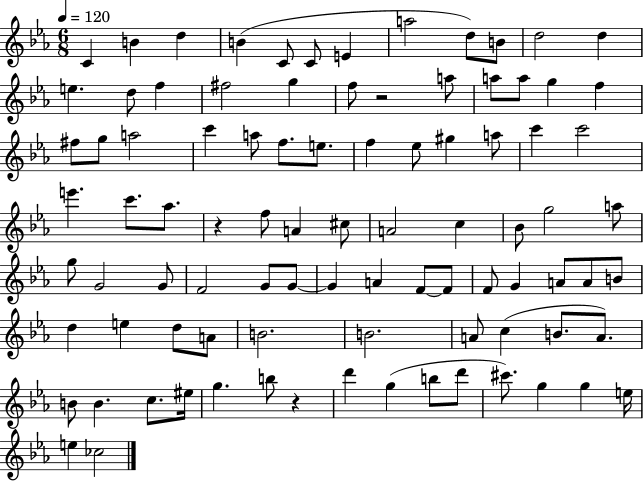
C4/q B4/q D5/q B4/q C4/e C4/e E4/q A5/h D5/e B4/e D5/h D5/q E5/q. D5/e F5/q F#5/h G5/q F5/e R/h A5/e A5/e A5/e G5/q F5/q F#5/e G5/e A5/h C6/q A5/e F5/e. E5/e. F5/q Eb5/e G#5/q A5/e C6/q C6/h E6/q. C6/e. Ab5/e. R/q F5/e A4/q C#5/e A4/h C5/q Bb4/e G5/h A5/e G5/e G4/h G4/e F4/h G4/e G4/e G4/q A4/q F4/e F4/e F4/e G4/q A4/e A4/e B4/e D5/q E5/q D5/e A4/e B4/h. B4/h. A4/e C5/q B4/e. A4/e. B4/e B4/q. C5/e. E#5/s G5/q. B5/e R/q D6/q G5/q B5/e D6/e C#6/e. G5/q G5/q E5/s E5/q Cb5/h